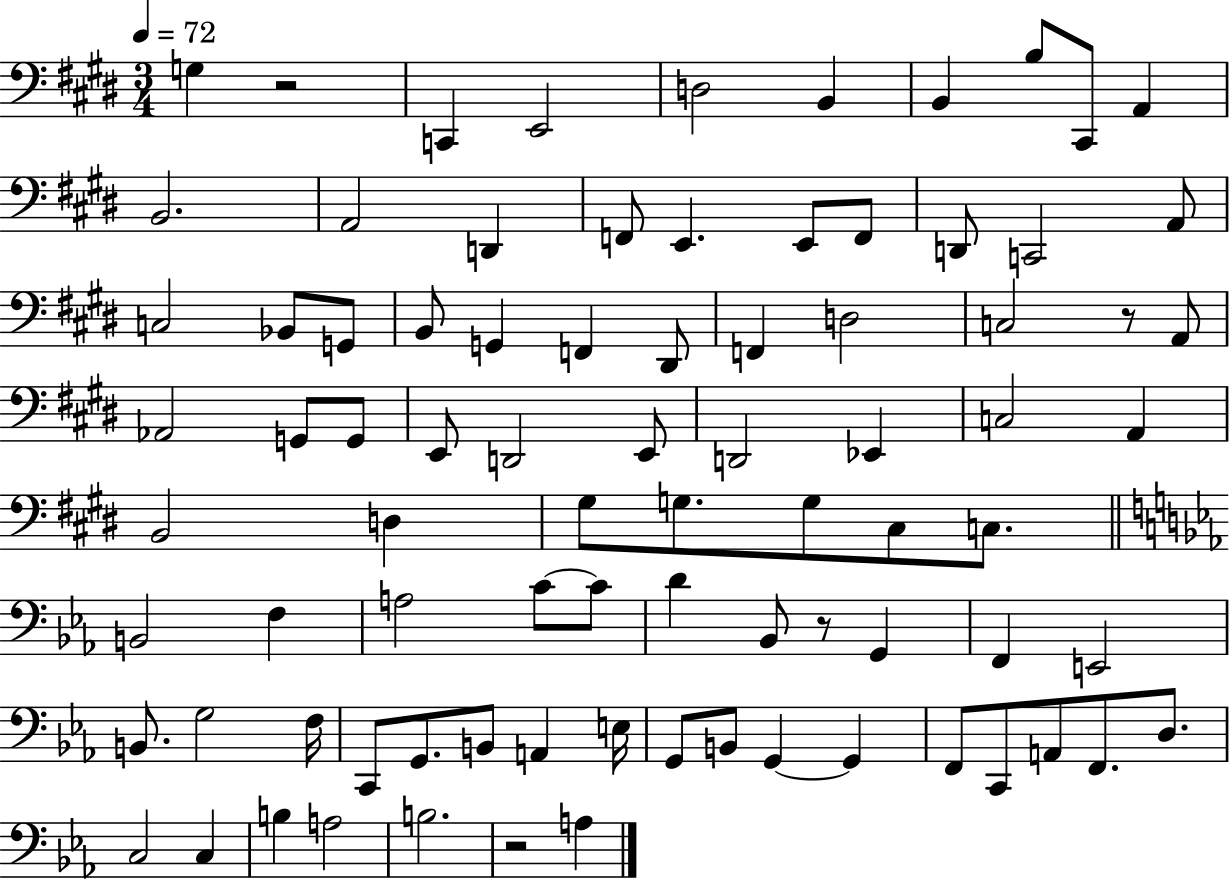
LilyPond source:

{
  \clef bass
  \numericTimeSignature
  \time 3/4
  \key e \major
  \tempo 4 = 72
  g4 r2 | c,4 e,2 | d2 b,4 | b,4 b8 cis,8 a,4 | \break b,2. | a,2 d,4 | f,8 e,4. e,8 f,8 | d,8 c,2 a,8 | \break c2 bes,8 g,8 | b,8 g,4 f,4 dis,8 | f,4 d2 | c2 r8 a,8 | \break aes,2 g,8 g,8 | e,8 d,2 e,8 | d,2 ees,4 | c2 a,4 | \break b,2 d4 | gis8 g8. g8 cis8 c8. | \bar "||" \break \key ees \major b,2 f4 | a2 c'8~ c'8 | d'4 bes,8 r8 g,4 | f,4 e,2 | \break b,8. g2 f16 | c,8 g,8. b,8 a,4 e16 | g,8 b,8 g,4~ g,4 | f,8 c,8 a,8 f,8. d8. | \break c2 c4 | b4 a2 | b2. | r2 a4 | \break \bar "|."
}